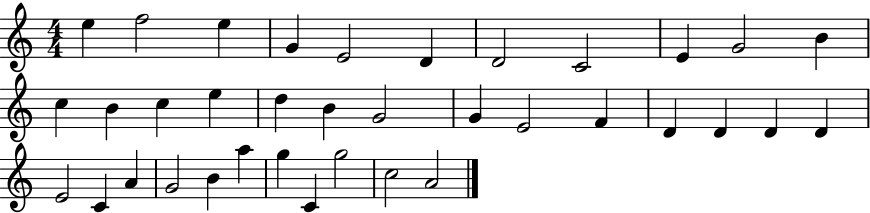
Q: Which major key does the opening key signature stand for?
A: C major